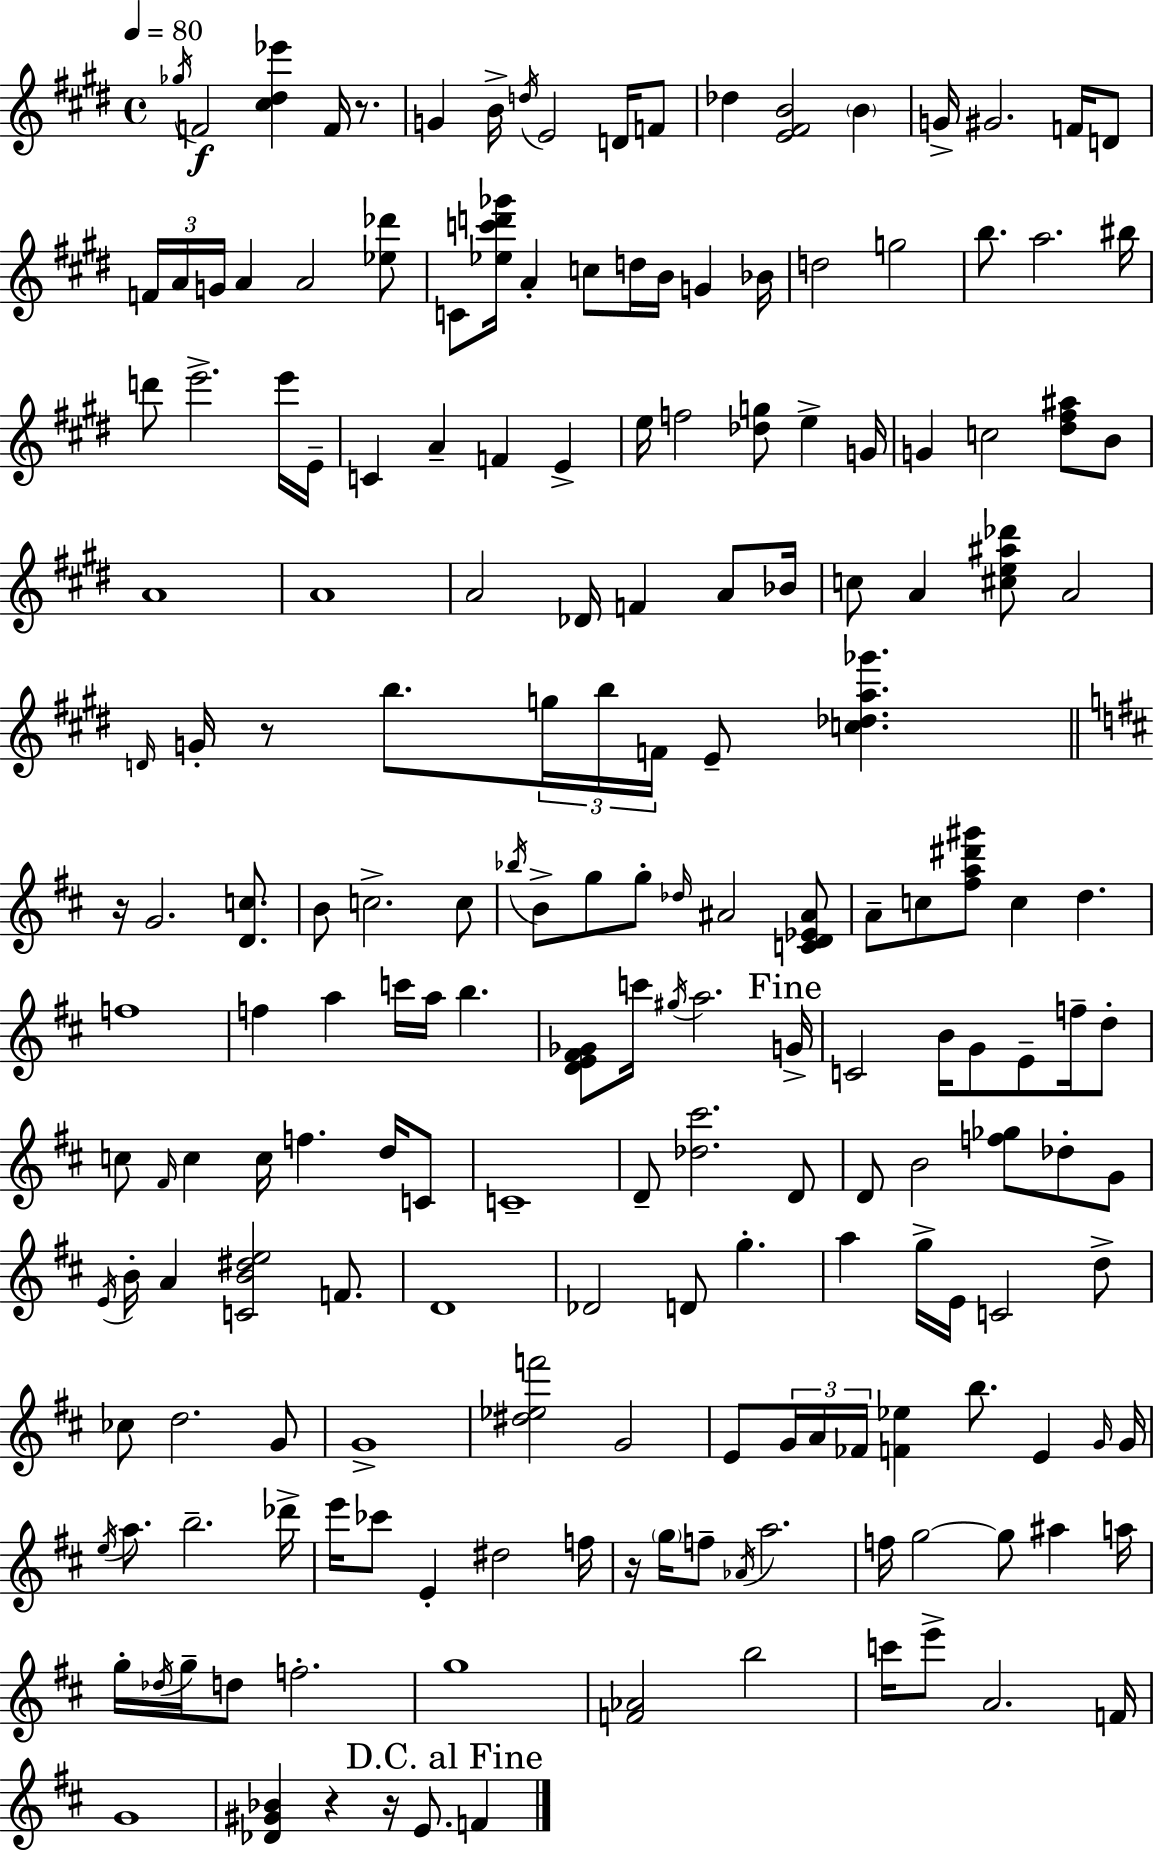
{
  \clef treble
  \time 4/4
  \defaultTimeSignature
  \key e \major
  \tempo 4 = 80
  \acciaccatura { ges''16 }\f f'2 <cis'' dis'' ees'''>4 f'16 r8. | g'4 b'16-> \acciaccatura { d''16 } e'2 d'16 f'8 | des''4 <e' fis' b'>2 \parenthesize b'4 | g'16-> gis'2. f'16 d'8 | \break \tuplet 3/2 { f'16 a'16 g'16 } a'4 a'2 <ees'' des'''>8 | c'8 <ees'' c''' d''' ges'''>16 a'4-. c''8 d''16 b'16 g'4 bes'16 | d''2 g''2 | b''8. a''2. bis''16 | \break d'''8 e'''2.-> e'''16 e'16-- | c'4 a'4-- f'4 e'4-> | e''16 f''2 <des'' g''>8 e''4-> g'16 | g'4 c''2 <dis'' fis'' ais''>8 b'8 | \break a'1 | a'1 | a'2 des'16 f'4 a'8 bes'16 | c''8 a'4 <cis'' e'' ais'' des'''>8 a'2 | \break \grace { d'16 } g'16-. r8 b''8. \tuplet 3/2 { g''16 b''16 f'16 } e'8-- <c'' des'' a'' ges'''>4. | \bar "||" \break \key b \minor r16 g'2. <d' c''>8. | b'8 c''2.-> c''8 | \acciaccatura { bes''16 } b'8-> g''8 g''8-. \grace { des''16 } ais'2 <c' d' ees' ais'>8 | a'8-- c''8 <fis'' a'' dis''' gis'''>8 c''4 d''4. | \break f''1 | f''4 a''4 c'''16 a''16 b''4. | <d' e' fis' ges'>8 c'''16 \acciaccatura { gis''16 } a''2. g'16-> | \once \override Score.RehearsalMark.break-visibility = #begin-of-line-invisible \once \override Score.RehearsalMark.self-alignment-X = #RIGHT \mark "Fine" c'2 b'16 g'8 e'8-- f''16-- d''8-. | \break c''8 \grace { fis'16 } c''4 c''16 f''4. d''16 c'8 | c'1-- | d'8-- <des'' cis'''>2. d'8 | d'8 b'2 <f'' ges''>8 des''8-. g'8 | \break \acciaccatura { e'16 } b'16-. a'4 <c' b' dis'' e''>2 f'8. | d'1 | des'2 d'8 g''4.-. | a''4 g''16-> e'16 c'2 d''8-> | \break ces''8 d''2. g'8 | g'1-> | <dis'' ees'' f'''>2 g'2 | e'8 \tuplet 3/2 { g'16 a'16 fes'16 } <f' ees''>4 b''8. e'4 \grace { g'16 } g'16 | \break \acciaccatura { e''16 } a''8. b''2.-- des'''16-> | e'''16 ces'''8 e'4-. dis''2 f''16 | r16 \parenthesize g''16 f''8-- \acciaccatura { aes'16 } a''2. | f''16 g''2~ g''8 ais''4 a''16 | \break g''16-. \acciaccatura { des''16 } g''16-- d''8 f''2.-. | g''1 | <f' aes'>2 b''2 | c'''16 e'''8-> a'2. f'16 | \break g'1 | <des' gis' bes'>4 r4 r16 e'8. f'4 | \once \override Score.RehearsalMark.break-visibility = #begin-of-line-invisible \once \override Score.RehearsalMark.self-alignment-X = #RIGHT \mark "D.C. al Fine" \bar "|."
}